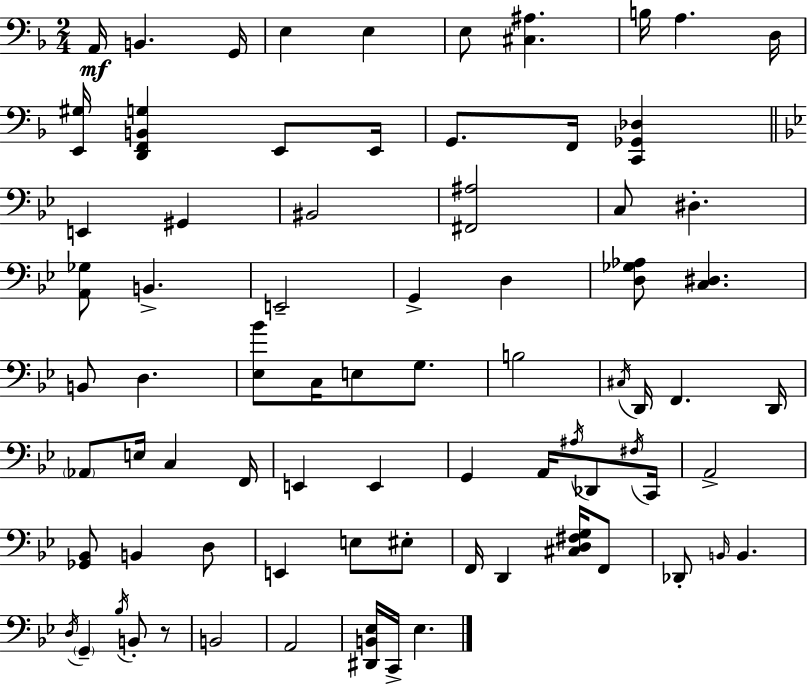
{
  \clef bass
  \numericTimeSignature
  \time 2/4
  \key d \minor
  a,16\mf b,4. g,16 | e4 e4 | e8 <cis ais>4. | b16 a4. d16 | \break <e, gis>16 <d, f, b, g>4 e,8 e,16 | g,8. f,16 <c, ges, des>4 | \bar "||" \break \key g \minor e,4 gis,4 | bis,2 | <fis, ais>2 | c8 dis4.-. | \break <a, ges>8 b,4.-> | e,2-- | g,4-> d4 | <d ges aes>8 <c dis>4. | \break b,8 d4. | <ees bes'>8 c16 e8 g8. | b2 | \acciaccatura { cis16 } d,16 f,4. d,16 | \break \parenthesize aes,8 e16 c4 f,16 | e,4 e,4 | g,4 a,16 \acciaccatura { ais16 } des,8 \acciaccatura { fis16 } c,16 | a,2-> | \break <ges, bes,>8 b,4 d8 | e,4 e8 eis8-. | f,16 d,4 <cis d fis g>16 f,8 | des,8-. \grace { b,16 } b,4. | \break \acciaccatura { d16 } \parenthesize g,4-- \acciaccatura { bes16 } b,8-. r8 | b,2 | a,2 | <dis, b, ees>16 c,16-> ees4. | \break \bar "|."
}